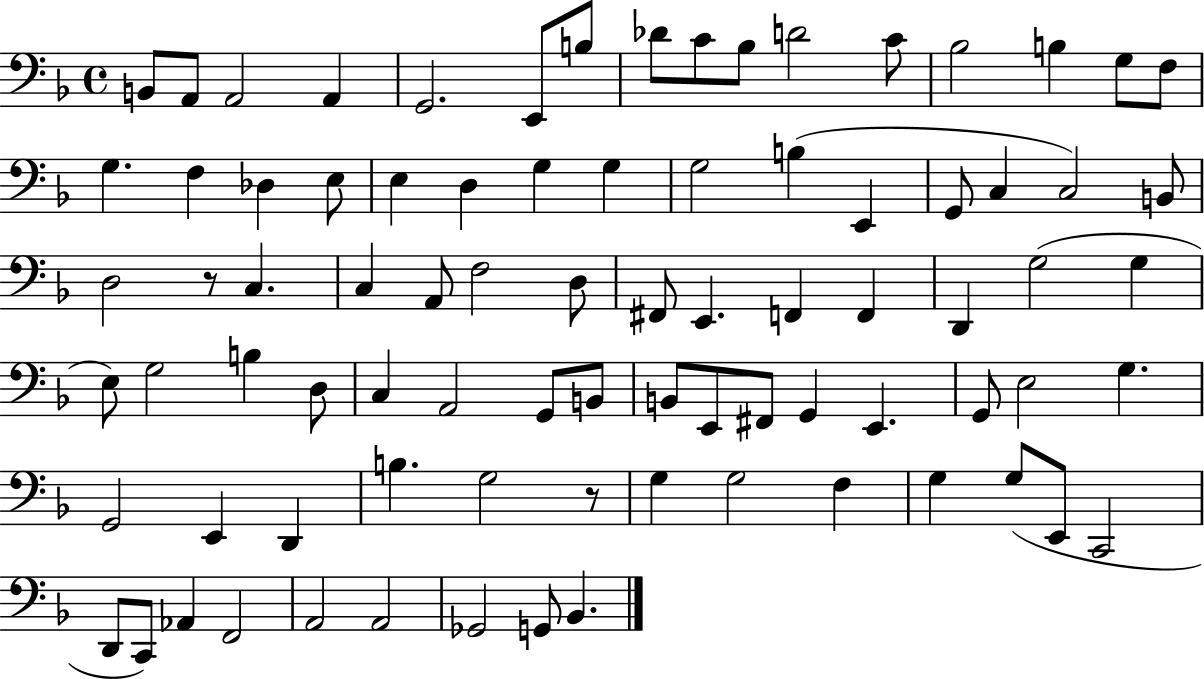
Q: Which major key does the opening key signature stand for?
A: F major